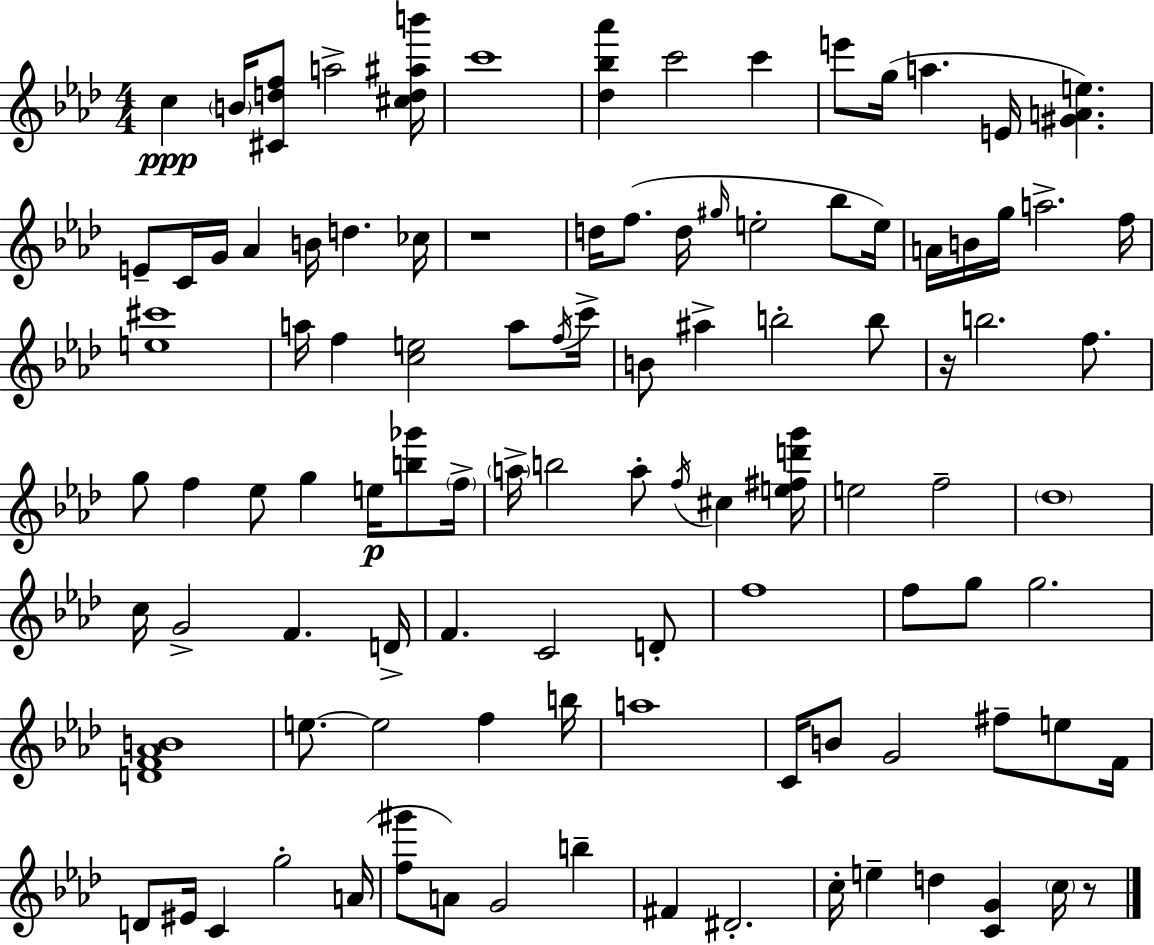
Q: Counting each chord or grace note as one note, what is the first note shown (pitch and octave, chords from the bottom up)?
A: C5